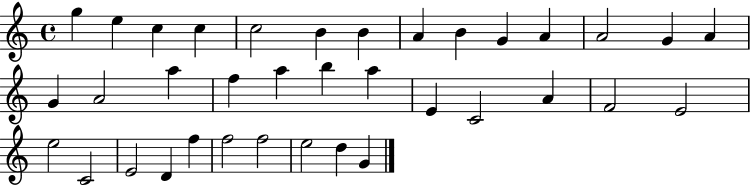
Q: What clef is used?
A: treble